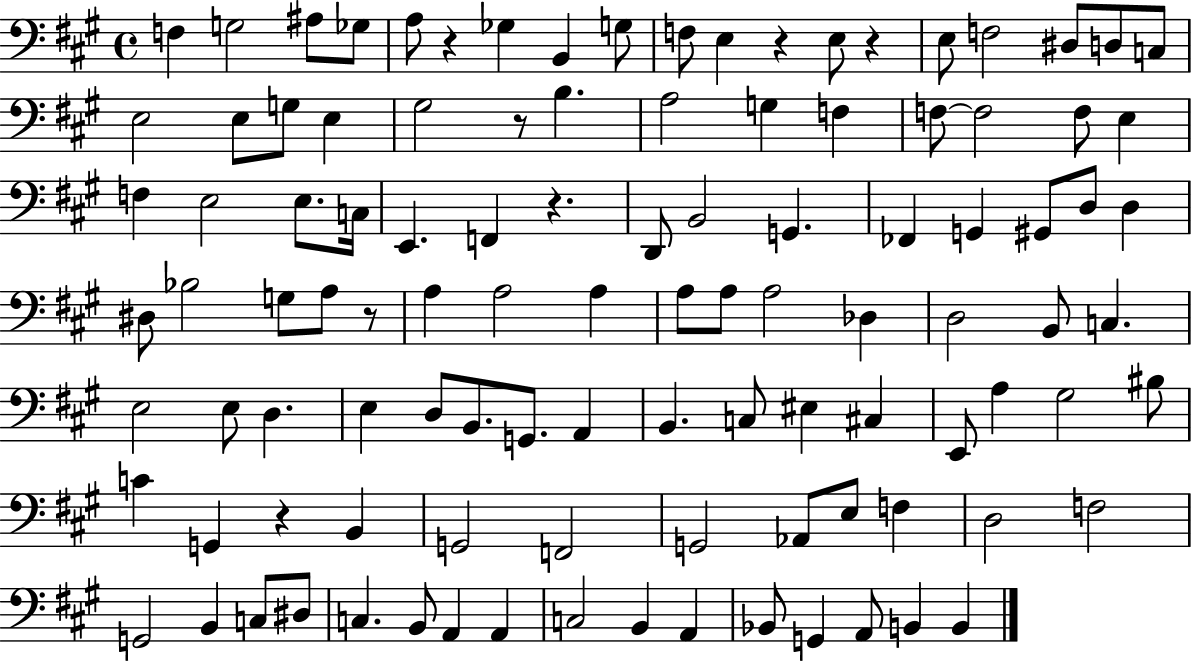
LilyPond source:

{
  \clef bass
  \time 4/4
  \defaultTimeSignature
  \key a \major
  f4 g2 ais8 ges8 | a8 r4 ges4 b,4 g8 | f8 e4 r4 e8 r4 | e8 f2 dis8 d8 c8 | \break e2 e8 g8 e4 | gis2 r8 b4. | a2 g4 f4 | f8~ f2 f8 e4 | \break f4 e2 e8. c16 | e,4. f,4 r4. | d,8 b,2 g,4. | fes,4 g,4 gis,8 d8 d4 | \break dis8 bes2 g8 a8 r8 | a4 a2 a4 | a8 a8 a2 des4 | d2 b,8 c4. | \break e2 e8 d4. | e4 d8 b,8. g,8. a,4 | b,4. c8 eis4 cis4 | e,8 a4 gis2 bis8 | \break c'4 g,4 r4 b,4 | g,2 f,2 | g,2 aes,8 e8 f4 | d2 f2 | \break g,2 b,4 c8 dis8 | c4. b,8 a,4 a,4 | c2 b,4 a,4 | bes,8 g,4 a,8 b,4 b,4 | \break \bar "|."
}